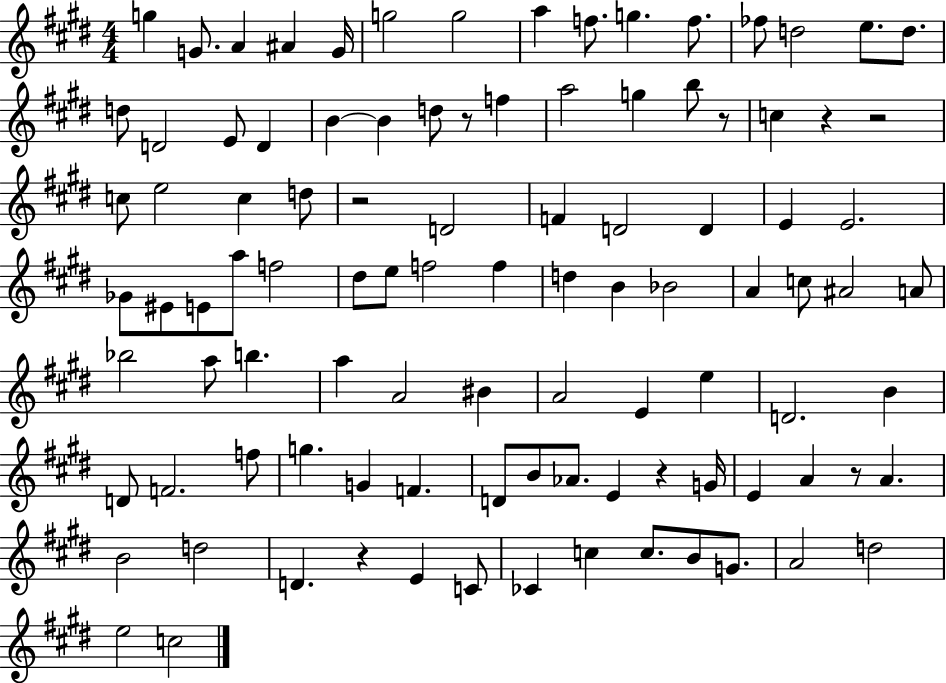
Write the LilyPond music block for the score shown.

{
  \clef treble
  \numericTimeSignature
  \time 4/4
  \key e \major
  g''4 g'8. a'4 ais'4 g'16 | g''2 g''2 | a''4 f''8. g''4. f''8. | fes''8 d''2 e''8. d''8. | \break d''8 d'2 e'8 d'4 | b'4~ b'4 d''8 r8 f''4 | a''2 g''4 b''8 r8 | c''4 r4 r2 | \break c''8 e''2 c''4 d''8 | r2 d'2 | f'4 d'2 d'4 | e'4 e'2. | \break ges'8 eis'8 e'8 a''8 f''2 | dis''8 e''8 f''2 f''4 | d''4 b'4 bes'2 | a'4 c''8 ais'2 a'8 | \break bes''2 a''8 b''4. | a''4 a'2 bis'4 | a'2 e'4 e''4 | d'2. b'4 | \break d'8 f'2. f''8 | g''4. g'4 f'4. | d'8 b'8 aes'8. e'4 r4 g'16 | e'4 a'4 r8 a'4. | \break b'2 d''2 | d'4. r4 e'4 c'8 | ces'4 c''4 c''8. b'8 g'8. | a'2 d''2 | \break e''2 c''2 | \bar "|."
}